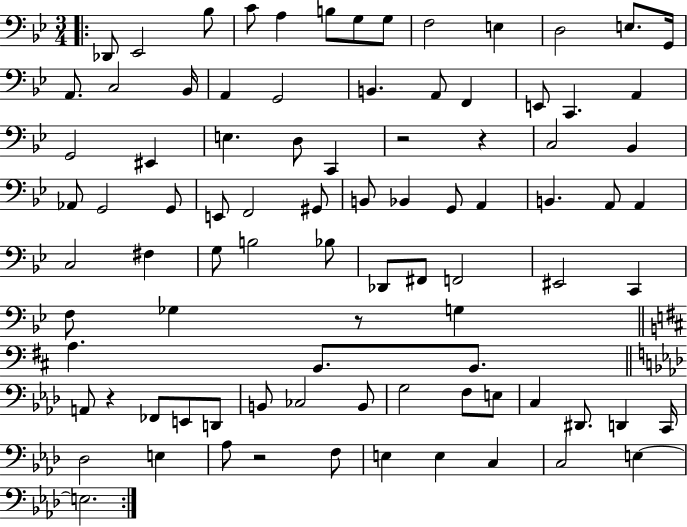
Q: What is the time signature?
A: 3/4